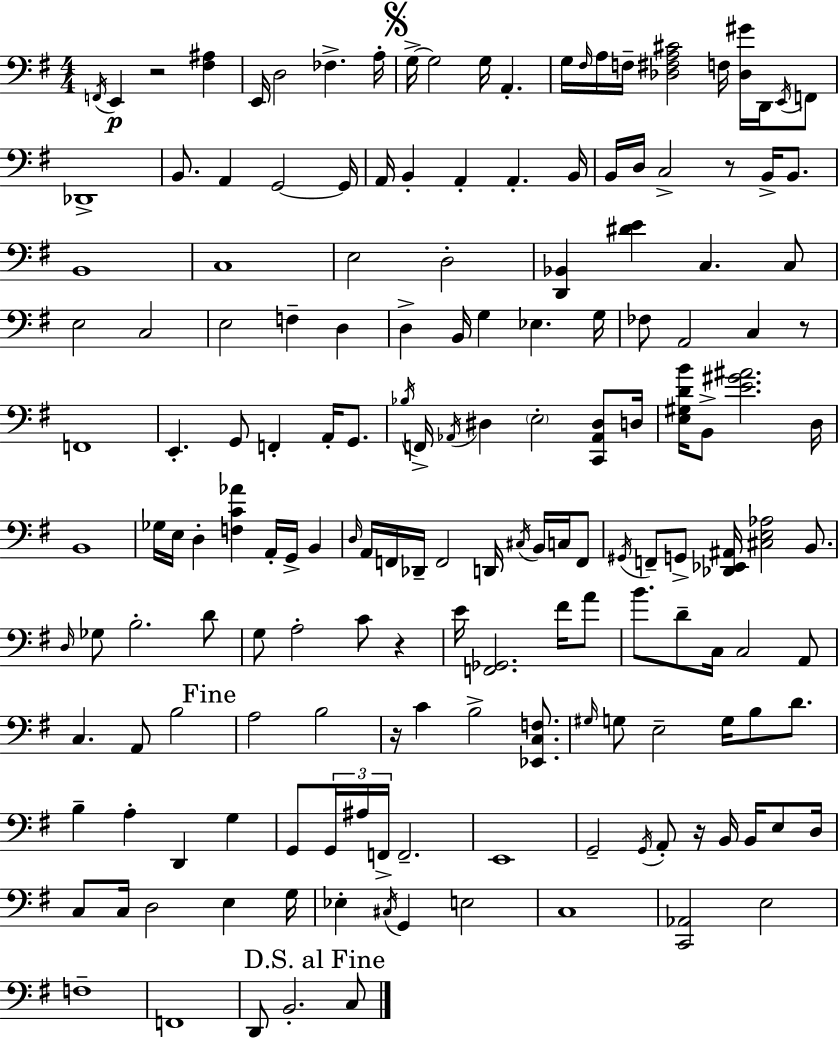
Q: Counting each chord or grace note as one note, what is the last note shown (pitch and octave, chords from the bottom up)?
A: C3